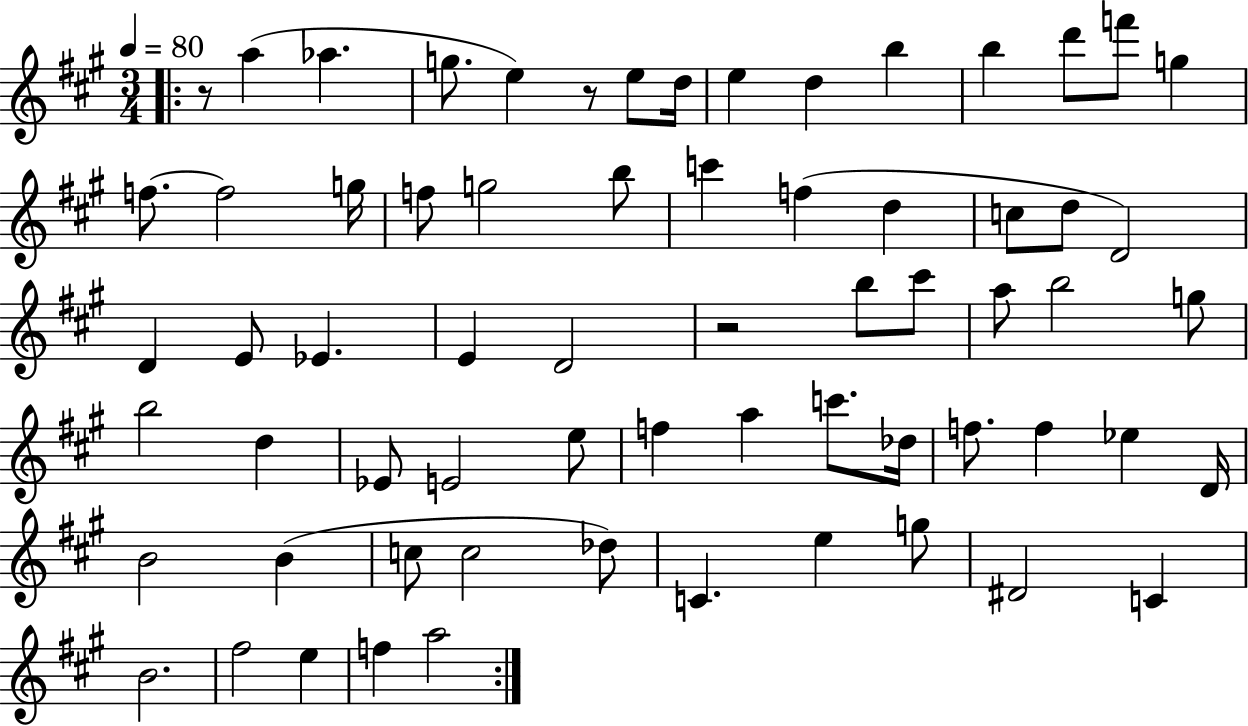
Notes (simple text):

R/e A5/q Ab5/q. G5/e. E5/q R/e E5/e D5/s E5/q D5/q B5/q B5/q D6/e F6/e G5/q F5/e. F5/h G5/s F5/e G5/h B5/e C6/q F5/q D5/q C5/e D5/e D4/h D4/q E4/e Eb4/q. E4/q D4/h R/h B5/e C#6/e A5/e B5/h G5/e B5/h D5/q Eb4/e E4/h E5/e F5/q A5/q C6/e. Db5/s F5/e. F5/q Eb5/q D4/s B4/h B4/q C5/e C5/h Db5/e C4/q. E5/q G5/e D#4/h C4/q B4/h. F#5/h E5/q F5/q A5/h